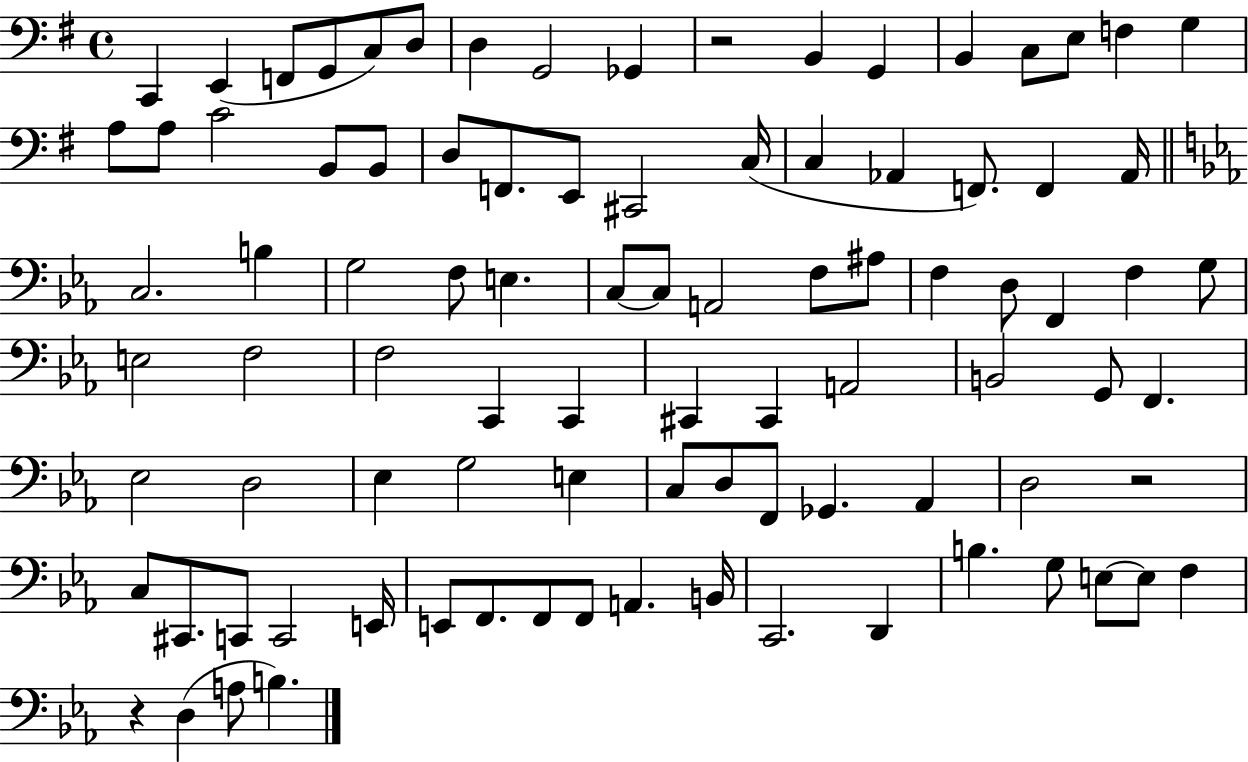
C2/q E2/q F2/e G2/e C3/e D3/e D3/q G2/h Gb2/q R/h B2/q G2/q B2/q C3/e E3/e F3/q G3/q A3/e A3/e C4/h B2/e B2/e D3/e F2/e. E2/e C#2/h C3/s C3/q Ab2/q F2/e. F2/q Ab2/s C3/h. B3/q G3/h F3/e E3/q. C3/e C3/e A2/h F3/e A#3/e F3/q D3/e F2/q F3/q G3/e E3/h F3/h F3/h C2/q C2/q C#2/q C#2/q A2/h B2/h G2/e F2/q. Eb3/h D3/h Eb3/q G3/h E3/q C3/e D3/e F2/e Gb2/q. Ab2/q D3/h R/h C3/e C#2/e. C2/e C2/h E2/s E2/e F2/e. F2/e F2/e A2/q. B2/s C2/h. D2/q B3/q. G3/e E3/e E3/e F3/q R/q D3/q A3/e B3/q.